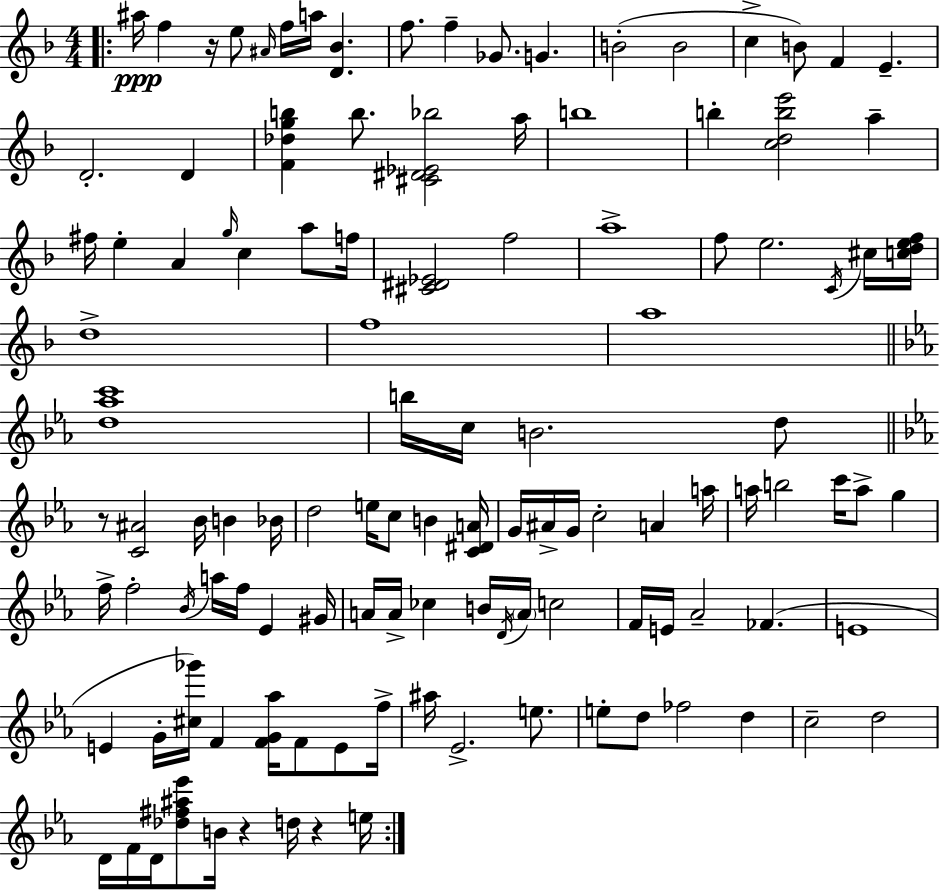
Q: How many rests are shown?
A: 4